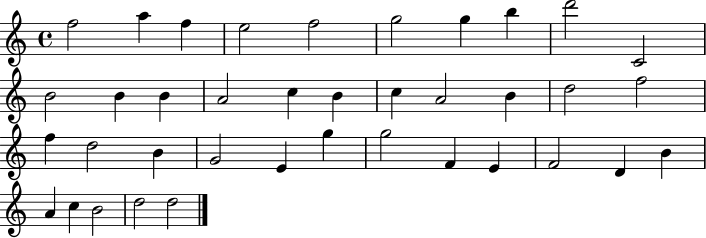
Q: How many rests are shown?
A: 0